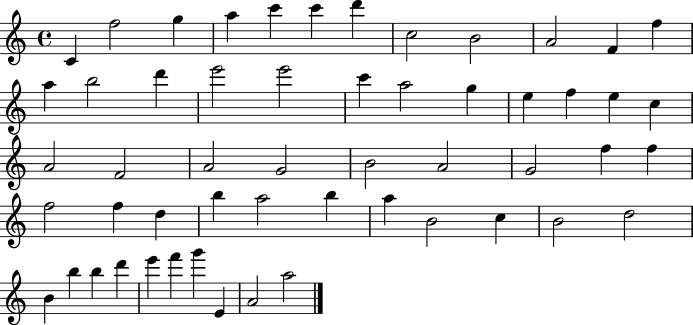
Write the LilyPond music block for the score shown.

{
  \clef treble
  \time 4/4
  \defaultTimeSignature
  \key c \major
  c'4 f''2 g''4 | a''4 c'''4 c'''4 d'''4 | c''2 b'2 | a'2 f'4 f''4 | \break a''4 b''2 d'''4 | e'''2 e'''2 | c'''4 a''2 g''4 | e''4 f''4 e''4 c''4 | \break a'2 f'2 | a'2 g'2 | b'2 a'2 | g'2 f''4 f''4 | \break f''2 f''4 d''4 | b''4 a''2 b''4 | a''4 b'2 c''4 | b'2 d''2 | \break b'4 b''4 b''4 d'''4 | e'''4 f'''4 g'''4 e'4 | a'2 a''2 | \bar "|."
}